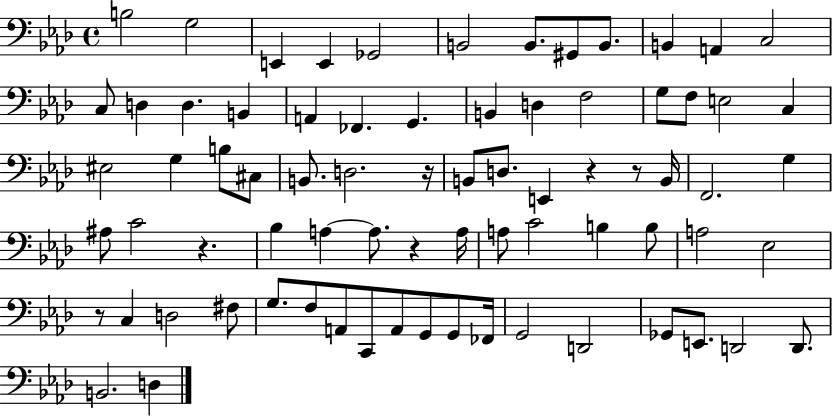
{
  \clef bass
  \time 4/4
  \defaultTimeSignature
  \key aes \major
  b2 g2 | e,4 e,4 ges,2 | b,2 b,8. gis,8 b,8. | b,4 a,4 c2 | \break c8 d4 d4. b,4 | a,4 fes,4. g,4. | b,4 d4 f2 | g8 f8 e2 c4 | \break eis2 g4 b8 cis8 | b,8. d2. r16 | b,8 d8. e,4 r4 r8 b,16 | f,2. g4 | \break ais8 c'2 r4. | bes4 a4~ a8. r4 a16 | a8 c'2 b4 b8 | a2 ees2 | \break r8 c4 d2 fis8 | g8. f8 a,8 c,8 a,8 g,8 g,8 fes,16 | g,2 d,2 | ges,8 e,8. d,2 d,8. | \break b,2. d4 | \bar "|."
}